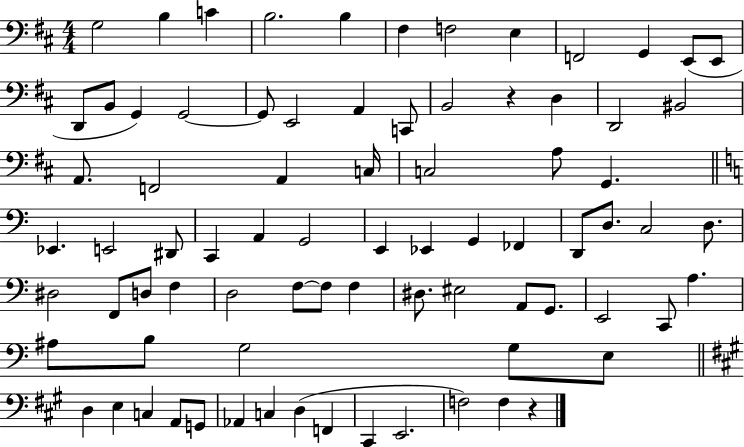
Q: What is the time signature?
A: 4/4